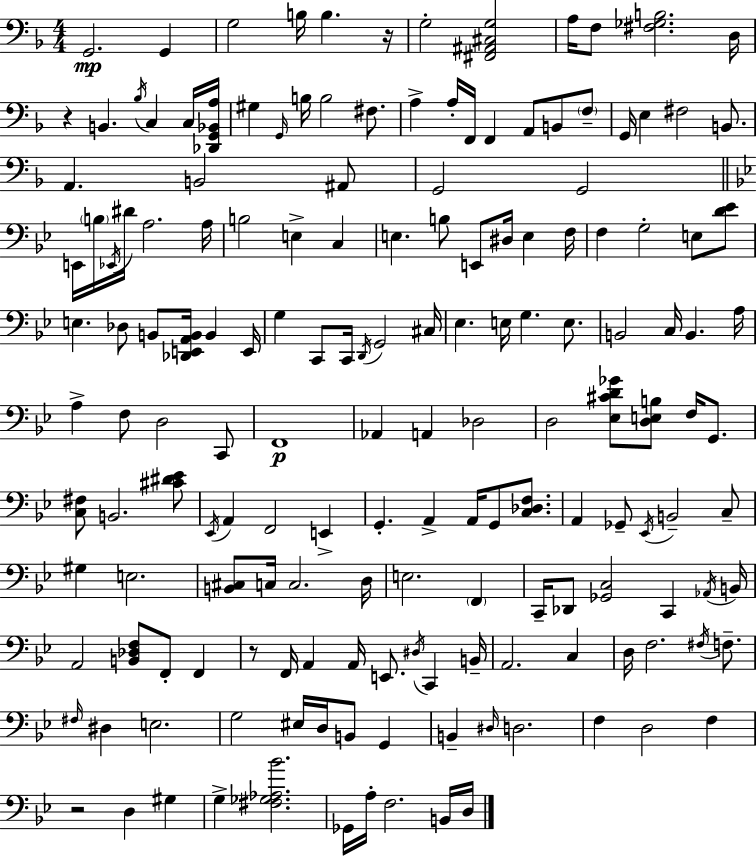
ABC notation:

X:1
T:
M:4/4
L:1/8
K:F clef=bass
!mp!G,,6 G,,2 | G,4 =B,/2 =B,3 z/2 | .G,4 [^F,,^A,,^C,G,]4 | A,/2 F, [^F,_G,=B,]6 D,/2 |
z2 =B,,3 {/_B,/2} C,2 C,/2 [_D,,G,,_B,,A,]/2 | ^G,2 {=G,,/2} =B,/2 =B,4 ^F,3/2 | !accent!A,2 .A,/2 F,,/2 F,,2 A,, =B,, !tenuto!F, | G,,/2 E,2 ^F,4 =B,,3/2 |
A,,3 =B,,4 ^A,, | G,,4 G,,4 ||
K:Bb clef=bass
=E,,/2 =B,/2 {/_E,,/2} ^D/2 A,6 A,/2 | =B,4 !accent!=E,2 C,2 | =E,3 =B, =E,, ^D,/2 =E,2 F,/2 | F,2 .G,4 =E, [D_E] |
=E,3 _D, =B,, [_D,,=E,,A,,=B,,]/2 =B,,2 =E,,/2 | G,2 C,, C,,/2 {/D,,/2} G,,4 ^C,/2 | E,3 =E,/2 G,3 =E,3/2 | =B,,4 C,/2 =B,,3 A,/2 |
!accent!A,2 F, D,4 C,, | !p!F,,8 | _A,,2 =A,,2 _D,4 | D,4 [E,^CD_G] [D,=E,=B,] F,/2 =G,,3/2 |
[C,^F,] =B,,6 [^C^DE] | {/E,,/2} A,,2 F,,4 !accent!=E,,2 | .G,,3 !accent!A,,2 A,,/2 G,, [C,_D,F,]3/2 | A,,2 !tenuto!_G,, {/E,,/2} !tenuto!=B,,4 !tenuto!C, |
^G,2 =E,6 | [=B,,^C,] =C,/2 =C,6 D,/2 | =E,6 F,,2 | !tenuto!C,,/2 _D,, [_G,,C,]4 C,,2 {/_A,,/2} =B,,/2 |
A,,4 [=B,,_D,F,] .F,, F,,2 | z F,,/2 A,,2 A,,/2 =E,,3/2 {/^D,/2} C,,2 !tenuto!=B,,/2 | A,,6 C,2 | D,/2 F,6 {/^F,/2} !tenuto!=F,3/2 |
{^F,/2} ^D,2 =E,6 | G,4 ^E,/2 D,/2 =B,, G,,2 | !tenuto!=B,,2 {^D,/2} =D,6 | F,2 D,4 F,2 |
z4 D,2 ^G,2 | !accent!G,2 [^F,_G,_A,B]6 | _G,,/2 .A,/2 F,6 =B,,/2 D,/2 |]